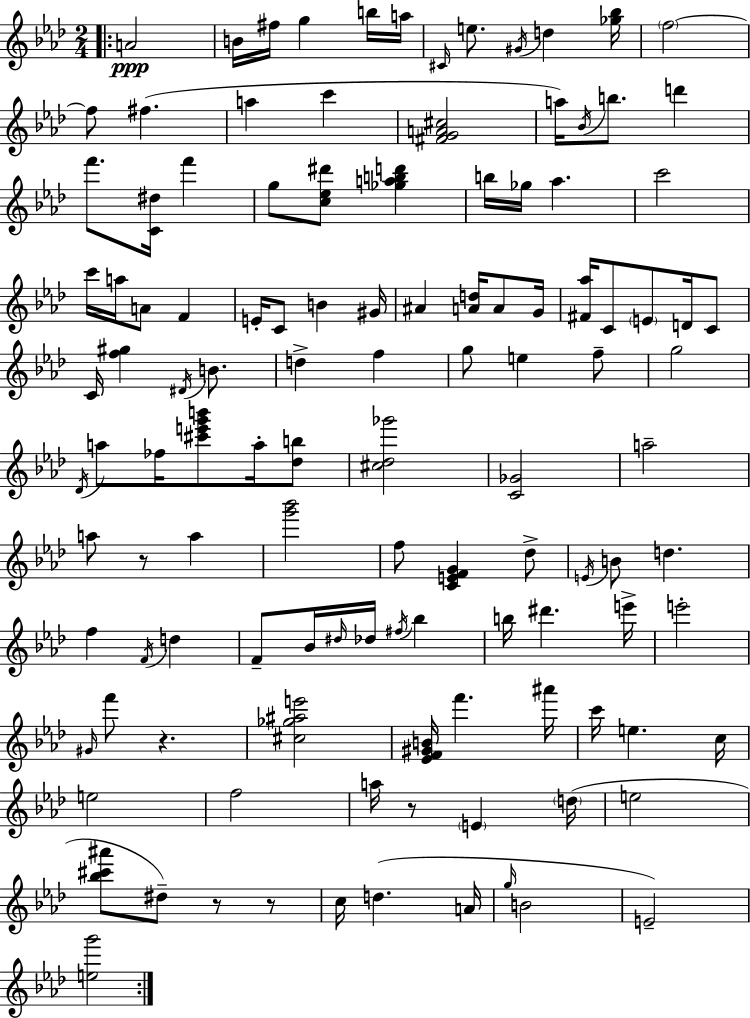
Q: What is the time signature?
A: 2/4